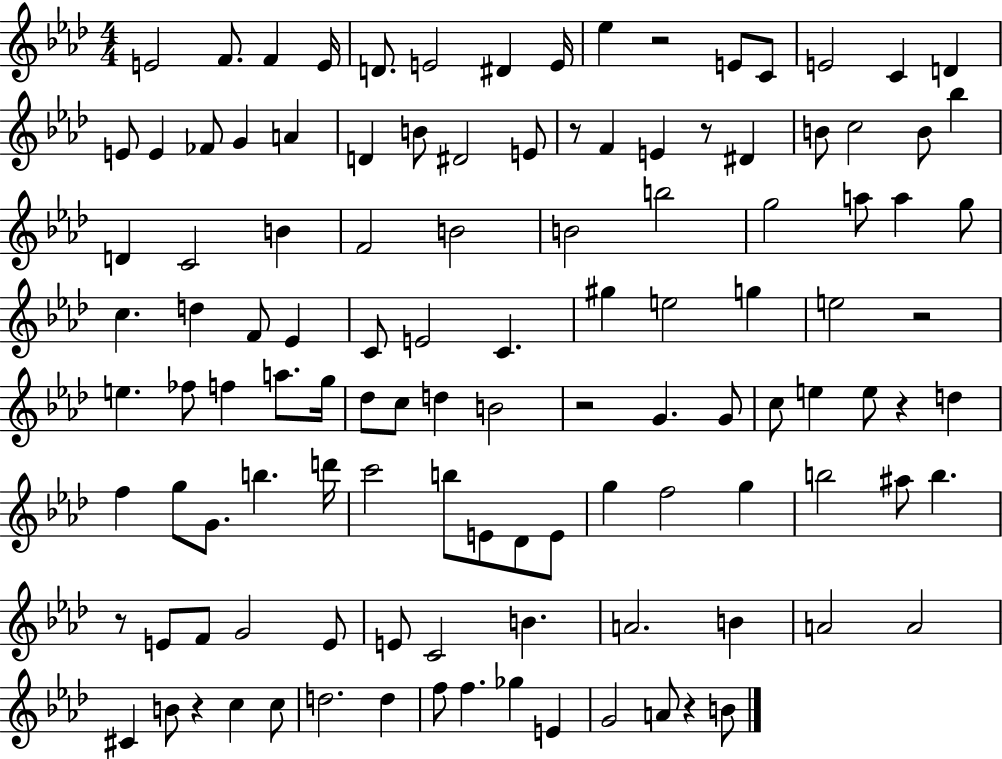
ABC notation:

X:1
T:
M:4/4
L:1/8
K:Ab
=E4 F3/2 F2 =E/2 | =D3/2 =E4 ^D2 =E/2 | e2 z4 =E C | =E4 C2 =D2 |
=E =E2 _F G2 =A2 | =D2 =B ^D4 =E | z F2 =E2 z ^D2 | =B c4 =B _b2 |
=D2 C4 =B2 | F4 =B4 | =B4 =b4 | g4 =a =a2 g |
c3 =d2 F E2 | C =E4 C3 | ^g2 =e4 =g2 | =e4 z4 |
=e3 _f =f2 =a3/2 g/2 | d c =d2 =B4 | z4 G3 G | c =e2 =e z2 =d2 |
f2 g G3/2 =b3 =d'/2 | c'4 =b =E D =E | g2 f4 g2 | =b4 ^a =b3 |
z =E F G4 =E | =E C4 =B3 | =A6 =B2 | =A4 =A4 |
^C2 =B z2 =c2 =c | =d6 =d2 | f f3 _g2 =E2 | G4 =A z2 =B |]